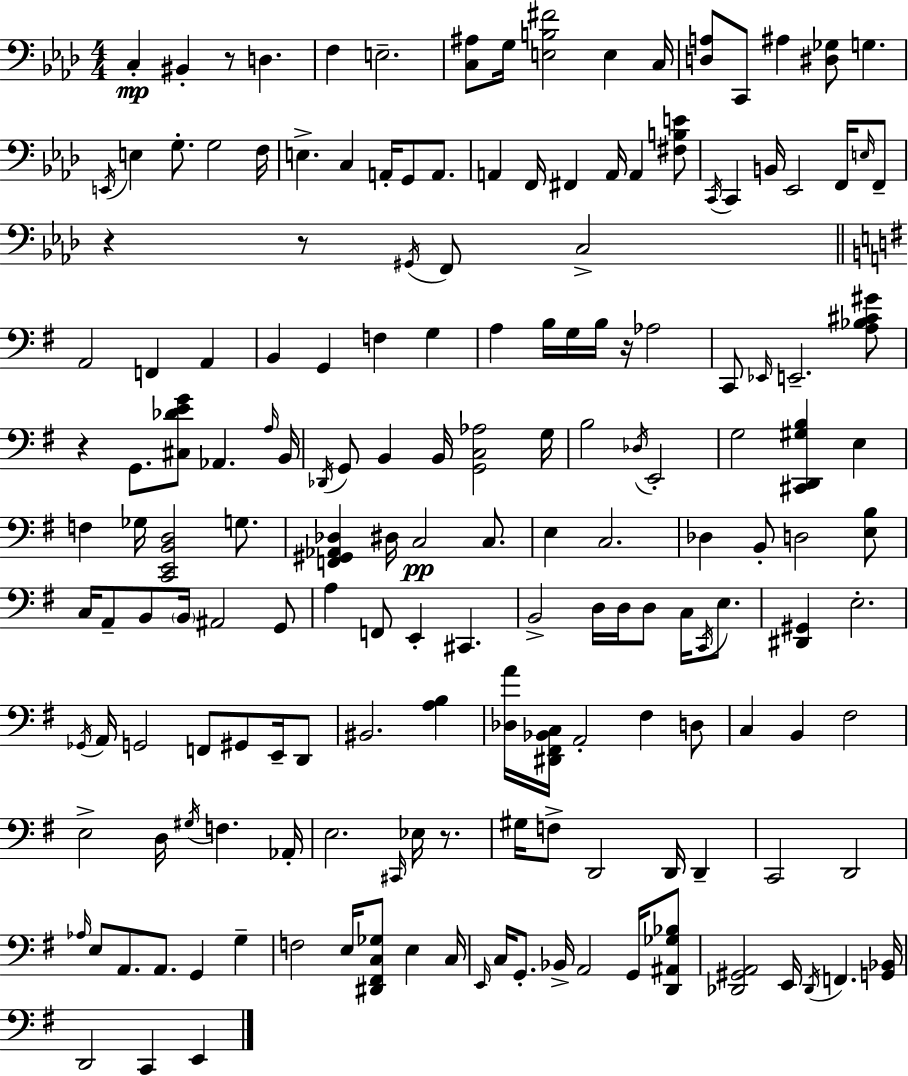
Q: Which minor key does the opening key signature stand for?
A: F minor